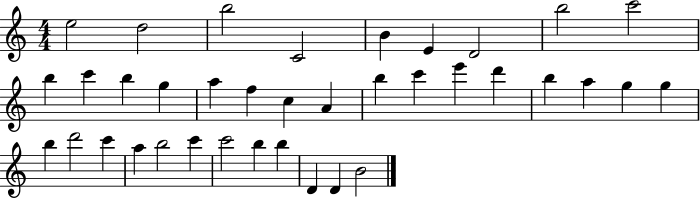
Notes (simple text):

E5/h D5/h B5/h C4/h B4/q E4/q D4/h B5/h C6/h B5/q C6/q B5/q G5/q A5/q F5/q C5/q A4/q B5/q C6/q E6/q D6/q B5/q A5/q G5/q G5/q B5/q D6/h C6/q A5/q B5/h C6/q C6/h B5/q B5/q D4/q D4/q B4/h